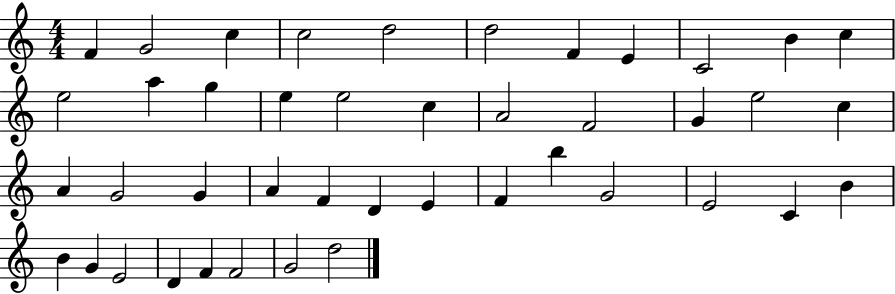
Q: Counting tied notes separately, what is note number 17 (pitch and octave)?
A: C5